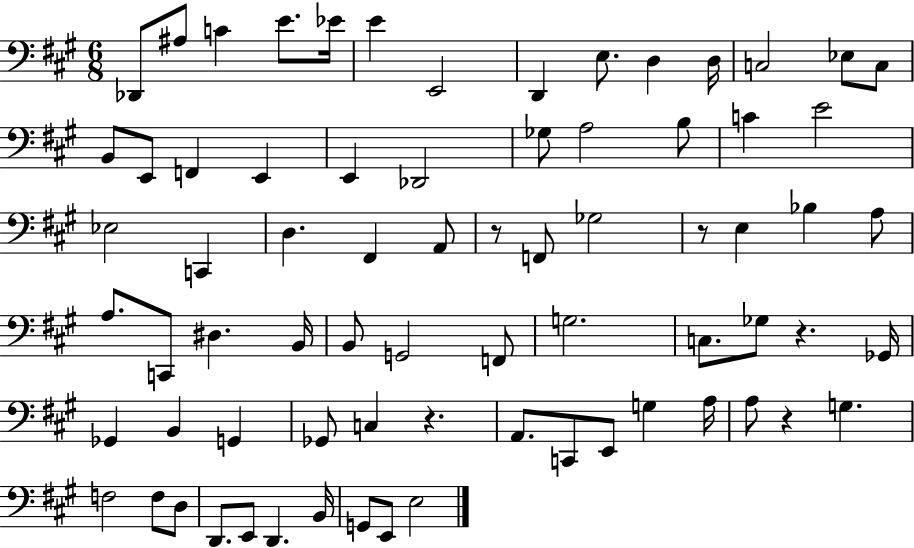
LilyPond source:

{
  \clef bass
  \numericTimeSignature
  \time 6/8
  \key a \major
  des,8 ais8 c'4 e'8. ees'16 | e'4 e,2 | d,4 e8. d4 d16 | c2 ees8 c8 | \break b,8 e,8 f,4 e,4 | e,4 des,2 | ges8 a2 b8 | c'4 e'2 | \break ees2 c,4 | d4. fis,4 a,8 | r8 f,8 ges2 | r8 e4 bes4 a8 | \break a8. c,8 dis4. b,16 | b,8 g,2 f,8 | g2. | c8. ges8 r4. ges,16 | \break ges,4 b,4 g,4 | ges,8 c4 r4. | a,8. c,8 e,8 g4 a16 | a8 r4 g4. | \break f2 f8 d8 | d,8. e,8 d,4. b,16 | g,8 e,8 e2 | \bar "|."
}